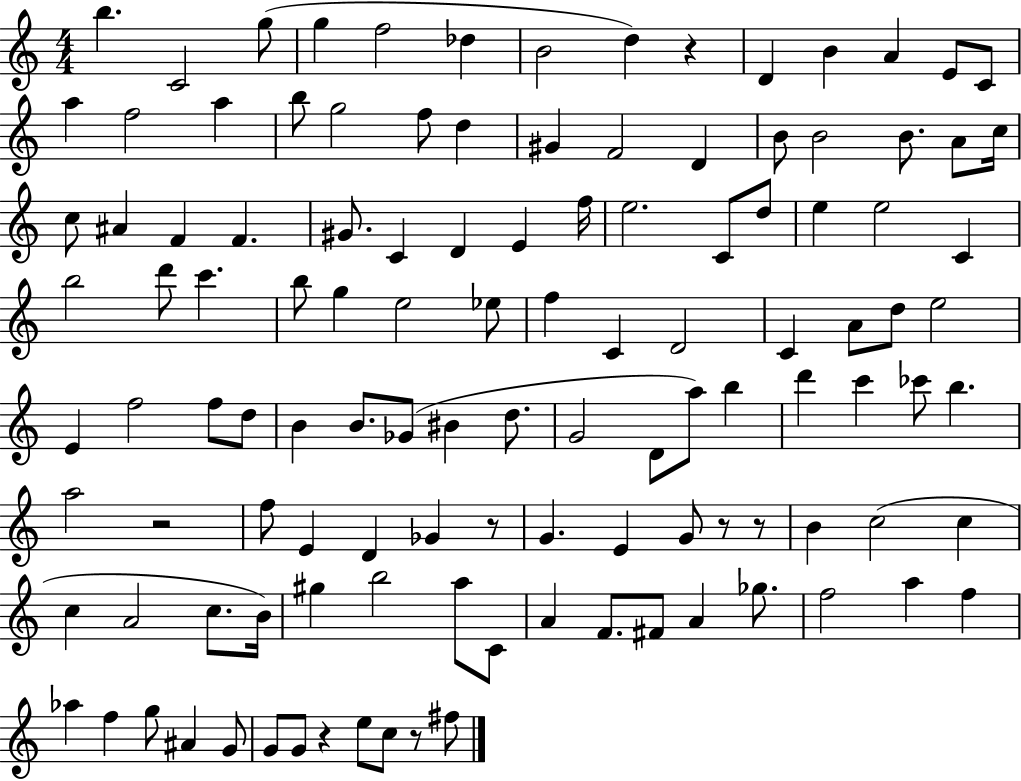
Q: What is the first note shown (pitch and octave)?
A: B5